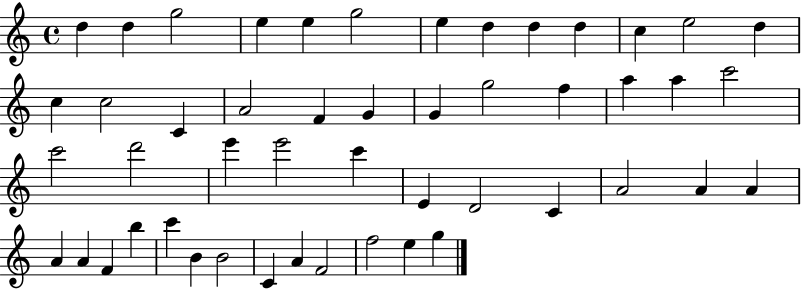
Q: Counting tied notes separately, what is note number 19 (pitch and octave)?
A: G4